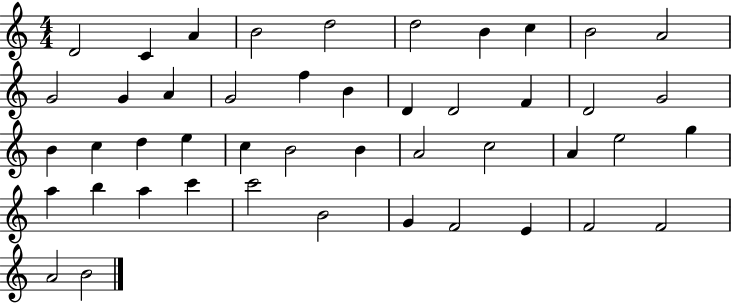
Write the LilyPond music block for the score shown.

{
  \clef treble
  \numericTimeSignature
  \time 4/4
  \key c \major
  d'2 c'4 a'4 | b'2 d''2 | d''2 b'4 c''4 | b'2 a'2 | \break g'2 g'4 a'4 | g'2 f''4 b'4 | d'4 d'2 f'4 | d'2 g'2 | \break b'4 c''4 d''4 e''4 | c''4 b'2 b'4 | a'2 c''2 | a'4 e''2 g''4 | \break a''4 b''4 a''4 c'''4 | c'''2 b'2 | g'4 f'2 e'4 | f'2 f'2 | \break a'2 b'2 | \bar "|."
}